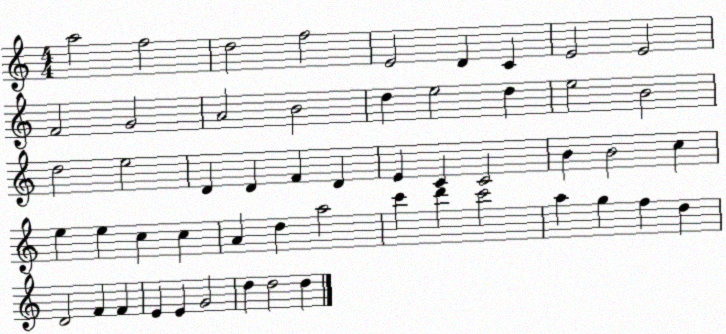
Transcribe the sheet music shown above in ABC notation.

X:1
T:
M:4/4
L:1/8
K:C
a4 f4 | d4 f4 | E4 D2 C2 | E4 E4 |
F4 G4 | A4 B4 | d2 e4 d2 | e4 B4 |
d4 e4 | D2 D2 F2 D2 | E2 C2 C4 | B2 B4 c2 |
e2 e2 c2 c2 | A2 d2 a4 | c'2 d'2 c'4 | a2 g2 f2 d2 |
D4 F2 F2 | E2 E2 G4 | d2 d4 d2 |]